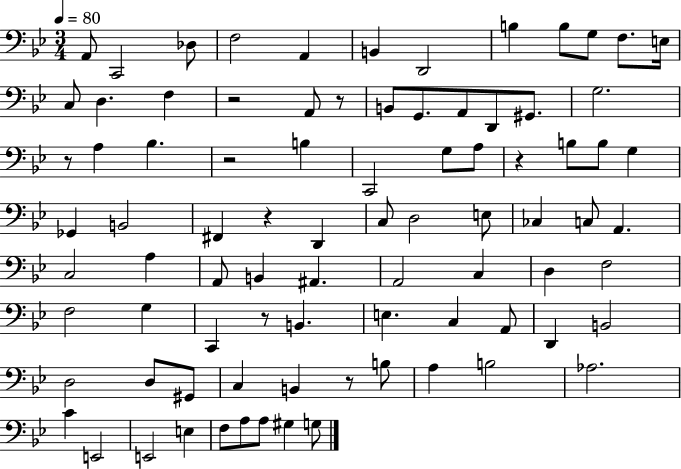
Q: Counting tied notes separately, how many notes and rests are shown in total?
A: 85